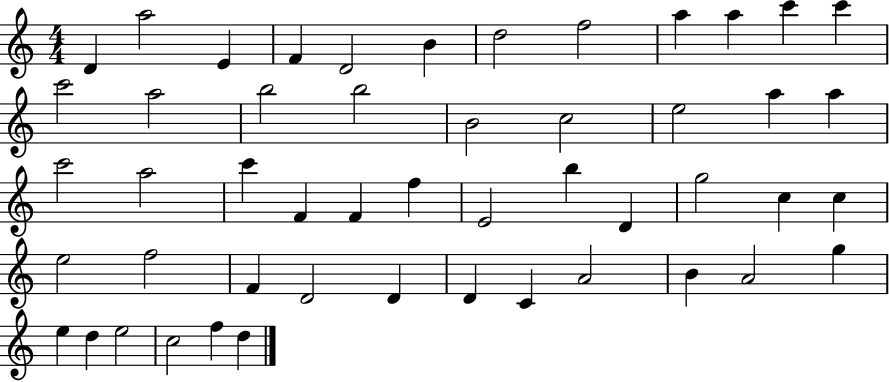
{
  \clef treble
  \numericTimeSignature
  \time 4/4
  \key c \major
  d'4 a''2 e'4 | f'4 d'2 b'4 | d''2 f''2 | a''4 a''4 c'''4 c'''4 | \break c'''2 a''2 | b''2 b''2 | b'2 c''2 | e''2 a''4 a''4 | \break c'''2 a''2 | c'''4 f'4 f'4 f''4 | e'2 b''4 d'4 | g''2 c''4 c''4 | \break e''2 f''2 | f'4 d'2 d'4 | d'4 c'4 a'2 | b'4 a'2 g''4 | \break e''4 d''4 e''2 | c''2 f''4 d''4 | \bar "|."
}